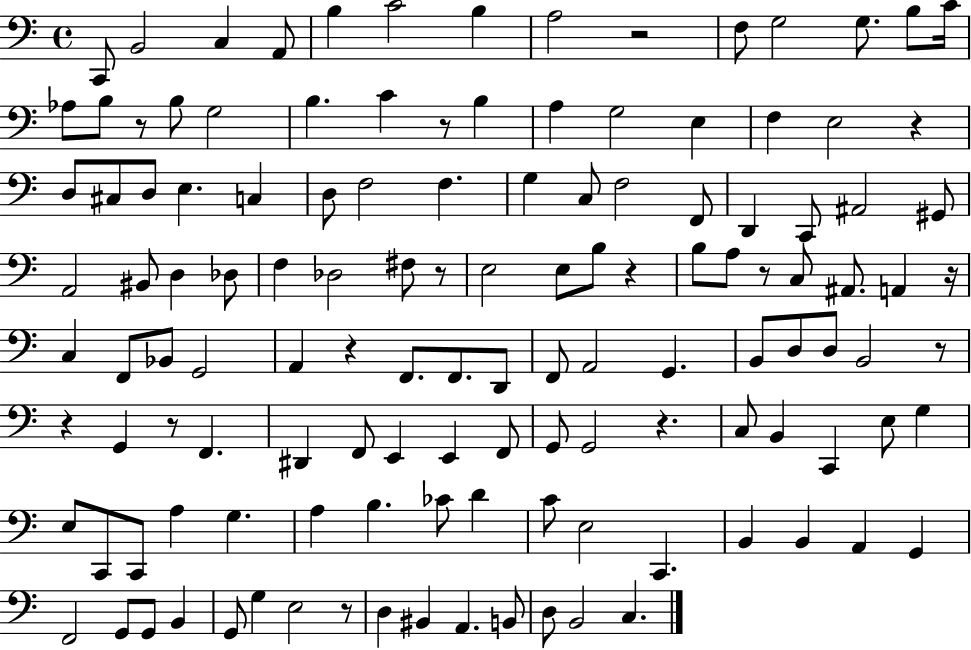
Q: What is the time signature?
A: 4/4